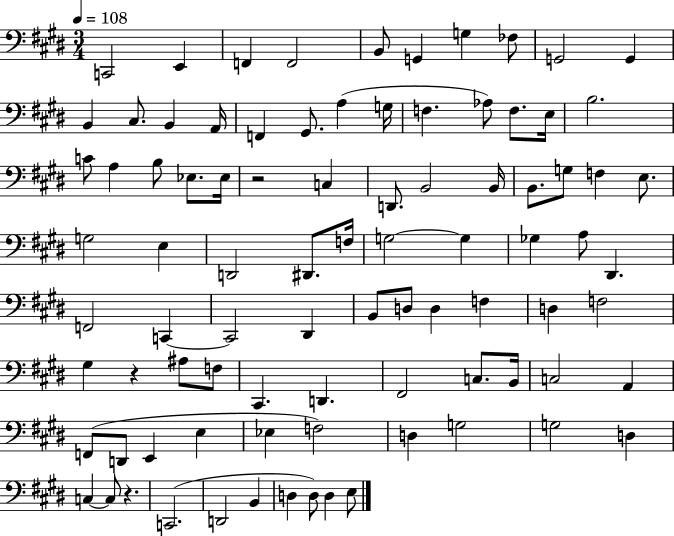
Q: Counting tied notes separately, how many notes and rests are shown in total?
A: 88